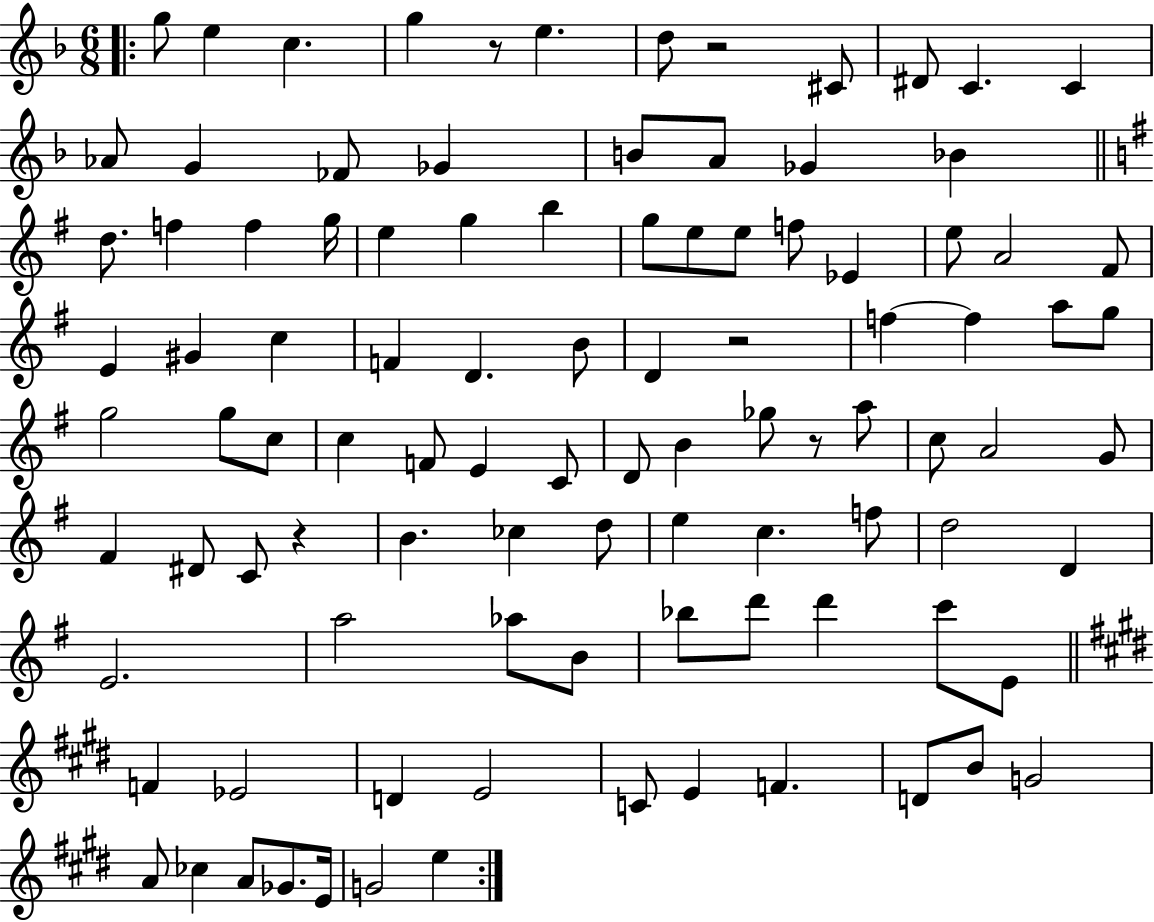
{
  \clef treble
  \numericTimeSignature
  \time 6/8
  \key f \major
  \repeat volta 2 { \bar ".|:" g''8 e''4 c''4. | g''4 r8 e''4. | d''8 r2 cis'8 | dis'8 c'4. c'4 | \break aes'8 g'4 fes'8 ges'4 | b'8 a'8 ges'4 bes'4 | \bar "||" \break \key g \major d''8. f''4 f''4 g''16 | e''4 g''4 b''4 | g''8 e''8 e''8 f''8 ees'4 | e''8 a'2 fis'8 | \break e'4 gis'4 c''4 | f'4 d'4. b'8 | d'4 r2 | f''4~ f''4 a''8 g''8 | \break g''2 g''8 c''8 | c''4 f'8 e'4 c'8 | d'8 b'4 ges''8 r8 a''8 | c''8 a'2 g'8 | \break fis'4 dis'8 c'8 r4 | b'4. ces''4 d''8 | e''4 c''4. f''8 | d''2 d'4 | \break e'2. | a''2 aes''8 b'8 | bes''8 d'''8 d'''4 c'''8 e'8 | \bar "||" \break \key e \major f'4 ees'2 | d'4 e'2 | c'8 e'4 f'4. | d'8 b'8 g'2 | \break a'8 ces''4 a'8 ges'8. e'16 | g'2 e''4 | }
}